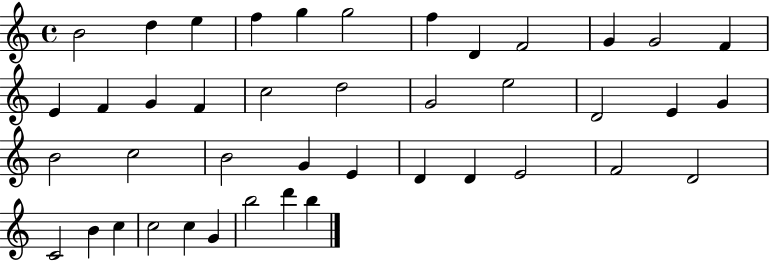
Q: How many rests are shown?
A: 0